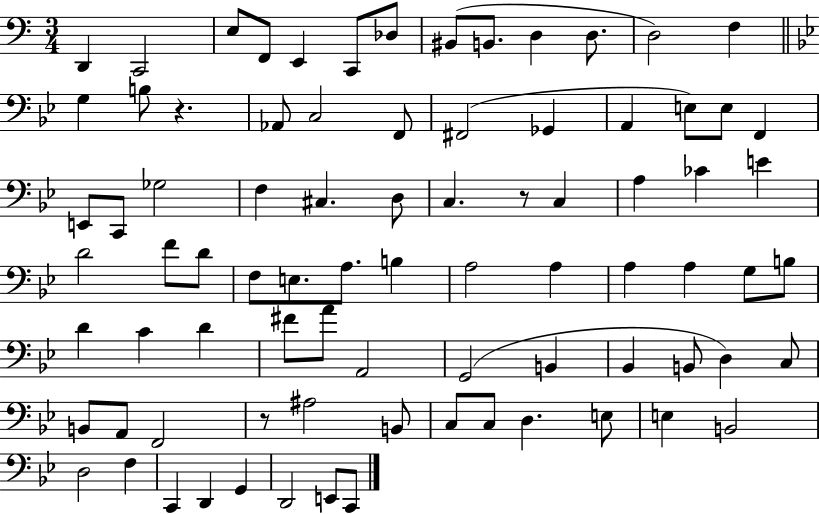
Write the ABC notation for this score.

X:1
T:
M:3/4
L:1/8
K:C clef=bass
D,,2 C,,4 | E, F,, E,,2 C,, _D, | (^B,, =B,,3/2 D,2 D,3/2 | D,4) F,2 ||
K:Gm clef=bass
G,2 =B, z3 | _A,, C,4 F,, | (^F,,4 _G,,2 | A,,2 =E,) =E, F,,2 |
=E,, C,, _G,4 | F,2 ^C,3 D, | C,3 z C,2 | A,2 _C2 =E2 |
D4 F D | F, =E,3/2 A,3/2 =B,2 | A,4 A,2 | A,2 A,2 G, =B, |
D2 C2 D2 | ^F A A,,4 | (G,,4 =B,,2 | B,,2 =B,, D,2) C, |
=B,, A,, F,,4 | z ^A,4 =B,, | C, C, D,3 =E, | =E,2 =B,,4 |
D,4 F,2 | C,,2 D,,2 G,,2 | D,,4 =E,, C,, |]